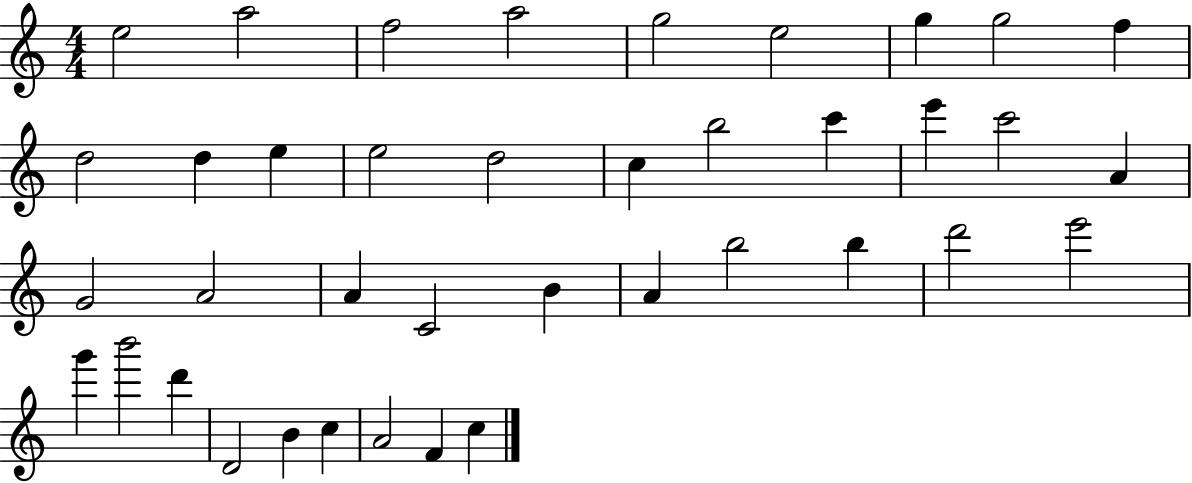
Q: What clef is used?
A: treble